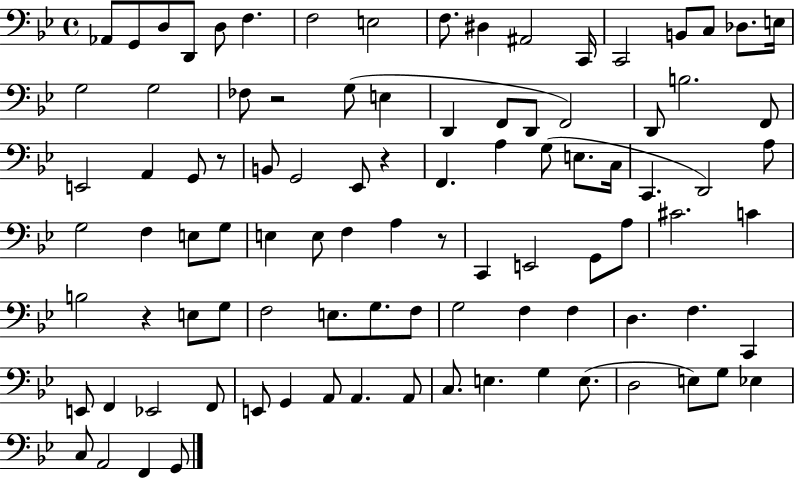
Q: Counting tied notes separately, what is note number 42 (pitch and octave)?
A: D2